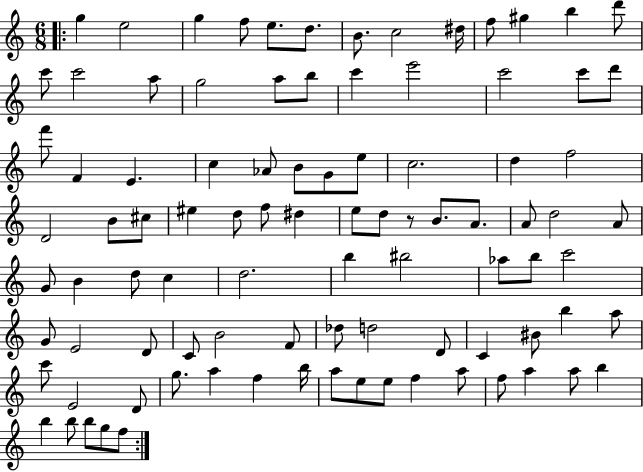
{
  \clef treble
  \numericTimeSignature
  \time 6/8
  \key c \major
  \repeat volta 2 { \bar ".|:" g''4 e''2 | g''4 f''8 e''8. d''8. | b'8. c''2 dis''16 | f''8 gis''4 b''4 d'''8 | \break c'''8 c'''2 a''8 | g''2 a''8 b''8 | c'''4 e'''2 | c'''2 c'''8 d'''8 | \break f'''8 f'4 e'4. | c''4 aes'8 b'8 g'8 e''8 | c''2. | d''4 f''2 | \break d'2 b'8 cis''8 | eis''4 d''8 f''8 dis''4 | e''8 d''8 r8 b'8. a'8. | a'8 d''2 a'8 | \break g'8 b'4 d''8 c''4 | d''2. | b''4 bis''2 | aes''8 b''8 c'''2 | \break g'8 e'2 d'8 | c'8 b'2 f'8 | des''8 d''2 d'8 | c'4 bis'8 b''4 a''8 | \break c'''8 e'2 d'8 | g''8. a''4 f''4 b''16 | a''8 e''8 e''8 f''4 a''8 | f''8 a''4 a''8 b''4 | \break b''4 b''8 b''8 g''8 f''8 | }
}